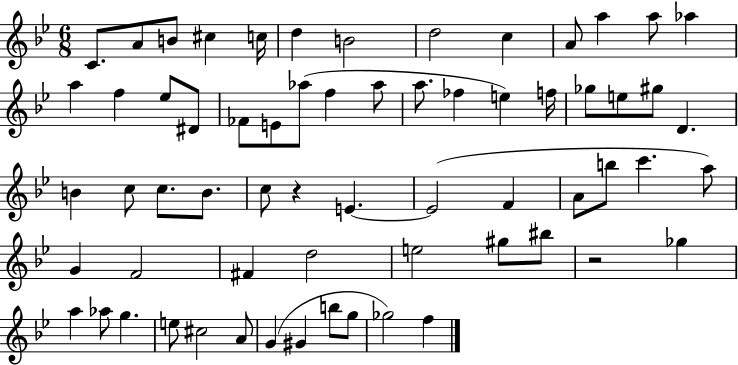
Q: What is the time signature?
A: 6/8